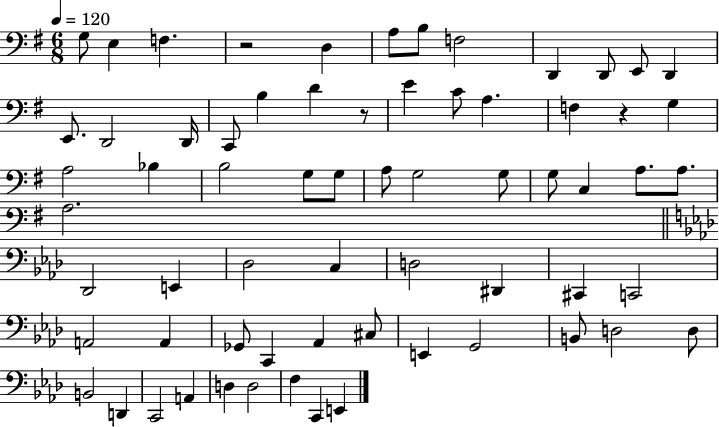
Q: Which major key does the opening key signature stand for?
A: G major